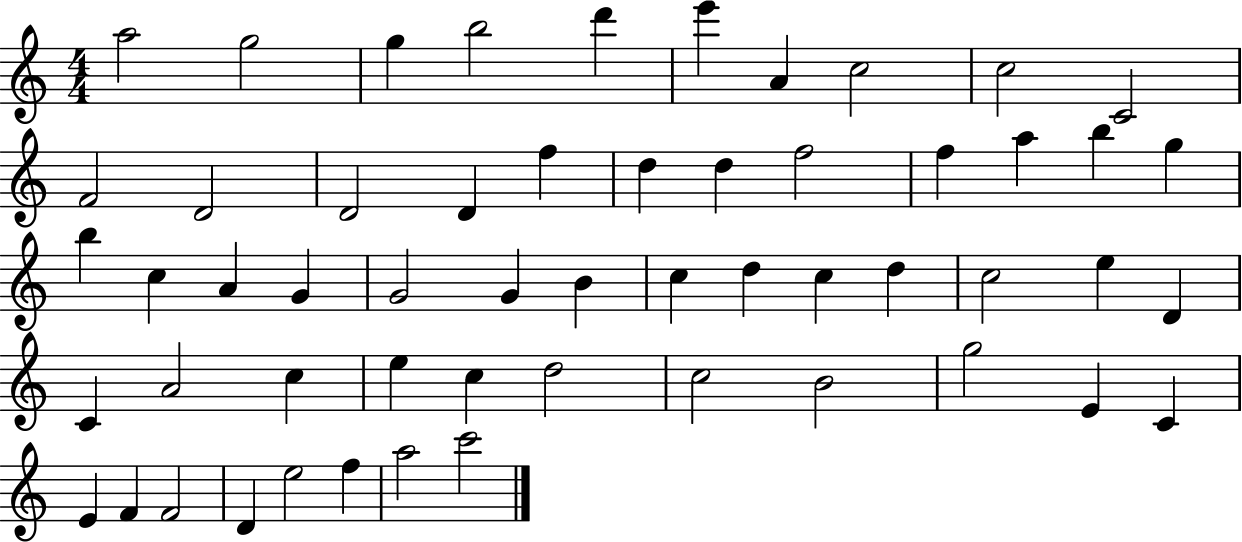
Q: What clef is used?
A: treble